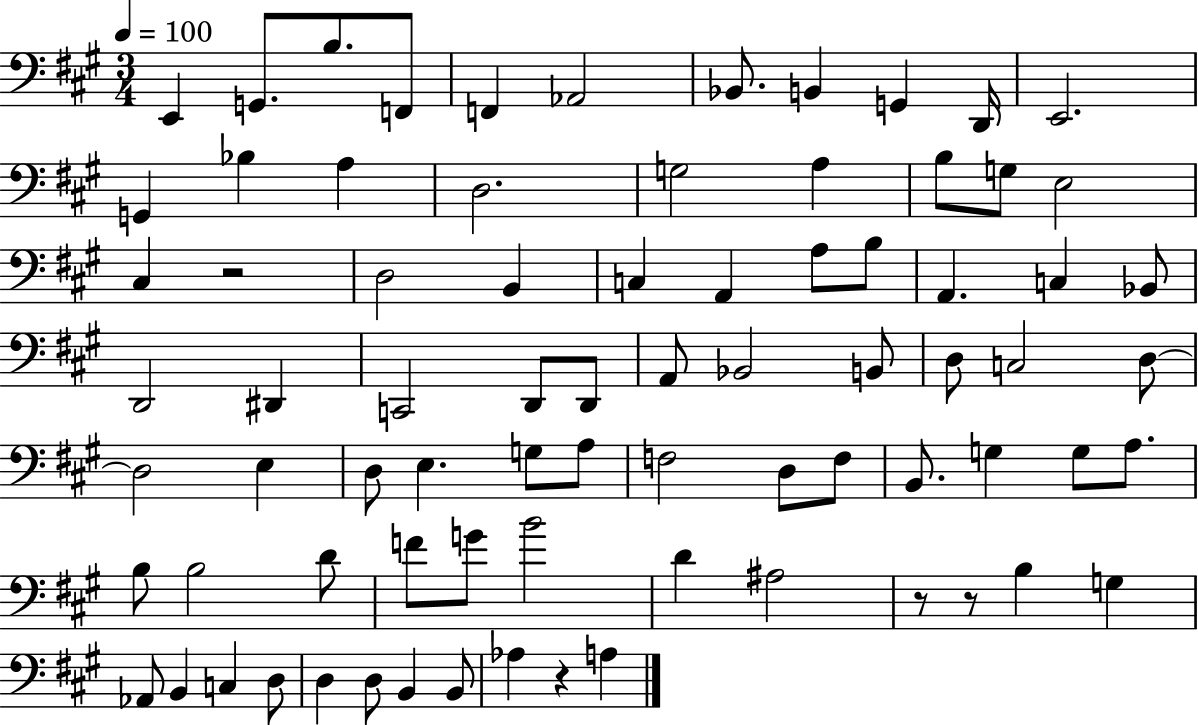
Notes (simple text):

E2/q G2/e. B3/e. F2/e F2/q Ab2/h Bb2/e. B2/q G2/q D2/s E2/h. G2/q Bb3/q A3/q D3/h. G3/h A3/q B3/e G3/e E3/h C#3/q R/h D3/h B2/q C3/q A2/q A3/e B3/e A2/q. C3/q Bb2/e D2/h D#2/q C2/h D2/e D2/e A2/e Bb2/h B2/e D3/e C3/h D3/e D3/h E3/q D3/e E3/q. G3/e A3/e F3/h D3/e F3/e B2/e. G3/q G3/e A3/e. B3/e B3/h D4/e F4/e G4/e B4/h D4/q A#3/h R/e R/e B3/q G3/q Ab2/e B2/q C3/q D3/e D3/q D3/e B2/q B2/e Ab3/q R/q A3/q